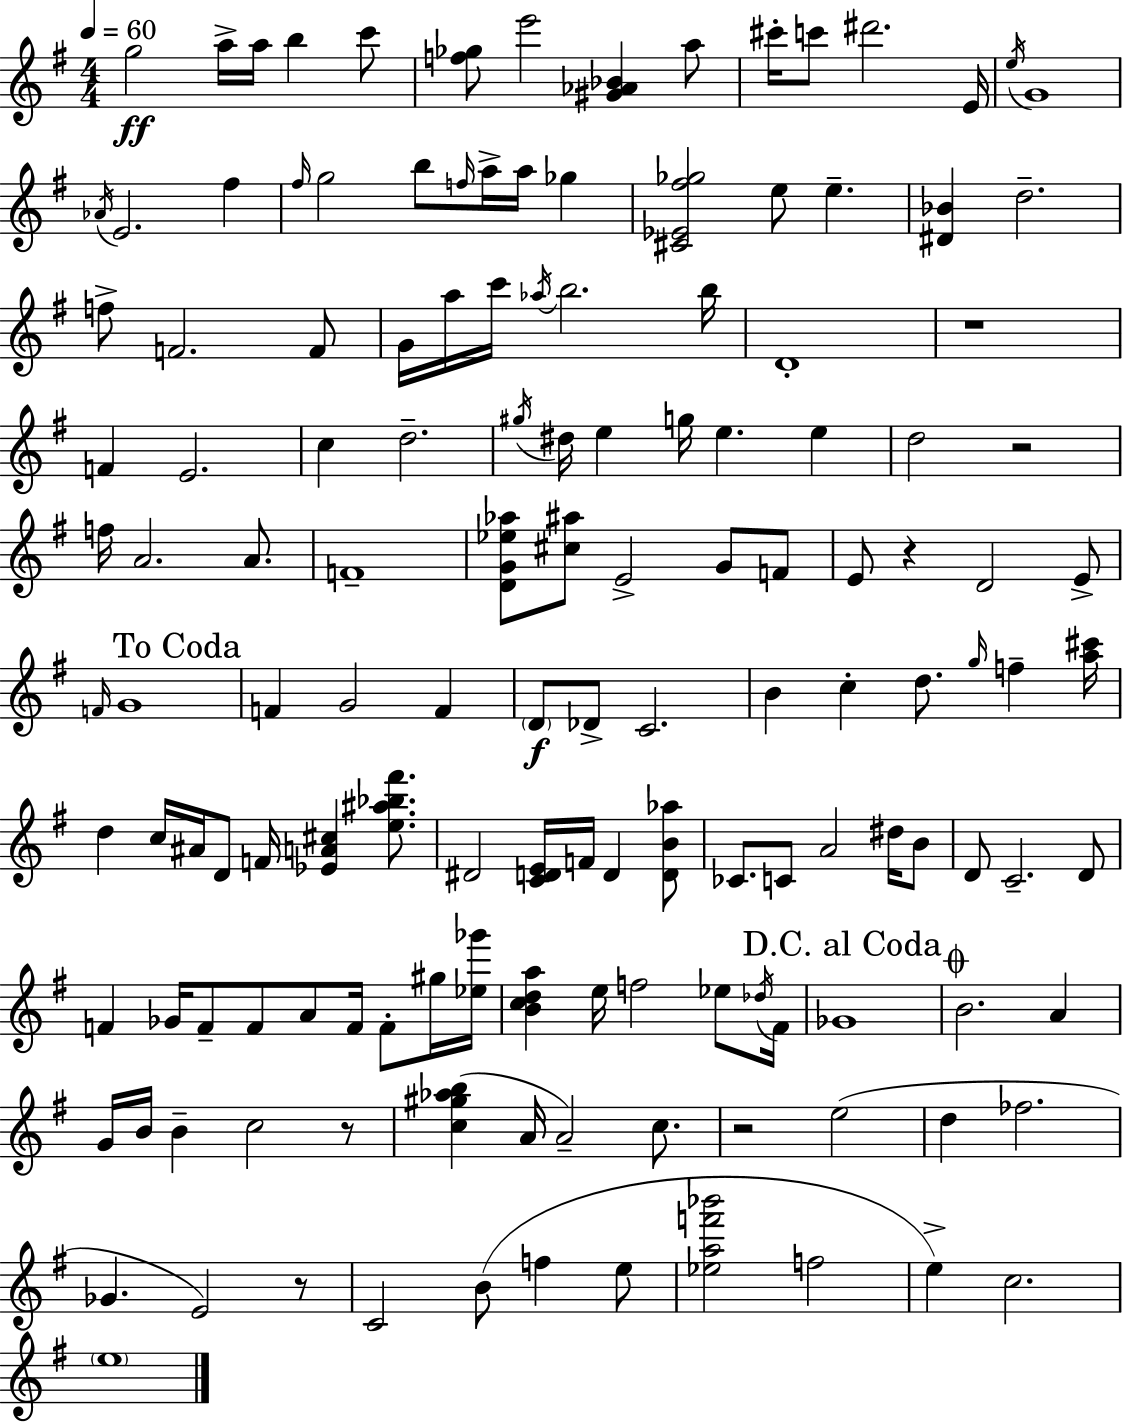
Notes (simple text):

G5/h A5/s A5/s B5/q C6/e [F5,Gb5]/e E6/h [G#4,Ab4,Bb4]/q A5/e C#6/s C6/e D#6/h. E4/s {E5/s} G4/w {Ab4/s} E4/h. F#5/q {F#5/s} G5/h B5/e {F5/s} A5/s A5/s Gb5/q [C#4,Eb4,F#5,Gb5]/h E5/e E5/q. [D#4,Bb4]/q D5/h. F5/e F4/h. F4/e G4/s A5/s C6/s {Ab5/s} B5/h. B5/s D4/w R/w F4/q E4/h. C5/q D5/h. {G#5/s} D#5/s E5/q G5/s E5/q. E5/q D5/h R/h F5/s A4/h. A4/e. F4/w [D4,G4,Eb5,Ab5]/e [C#5,A#5]/e E4/h G4/e F4/e E4/e R/q D4/h E4/e {F4/s} G4/w F4/q G4/h F4/q D4/e Db4/e C4/h. B4/q C5/q D5/e. {G5/s} F5/q [A5,C#6]/s D5/q C5/s A#4/s D4/e F4/s [Eb4,A4,C#5]/q [E5,A#5,Bb5,F#6]/e. D#4/h [C4,D4,E4]/s F4/s D4/q [D4,B4,Ab5]/e Cb4/e. C4/e A4/h D#5/s B4/e D4/e C4/h. D4/e F4/q Gb4/s F4/e F4/e A4/e F4/s F4/e G#5/s [Eb5,Gb6]/s [B4,C5,D5,A5]/q E5/s F5/h Eb5/e {Db5/s} F#4/s Gb4/w B4/h. A4/q G4/s B4/s B4/q C5/h R/e [C5,G#5,Ab5,B5]/q A4/s A4/h C5/e. R/h E5/h D5/q Fb5/h. Gb4/q. E4/h R/e C4/h B4/e F5/q E5/e [Eb5,A5,F6,Bb6]/h F5/h E5/q C5/h. E5/w